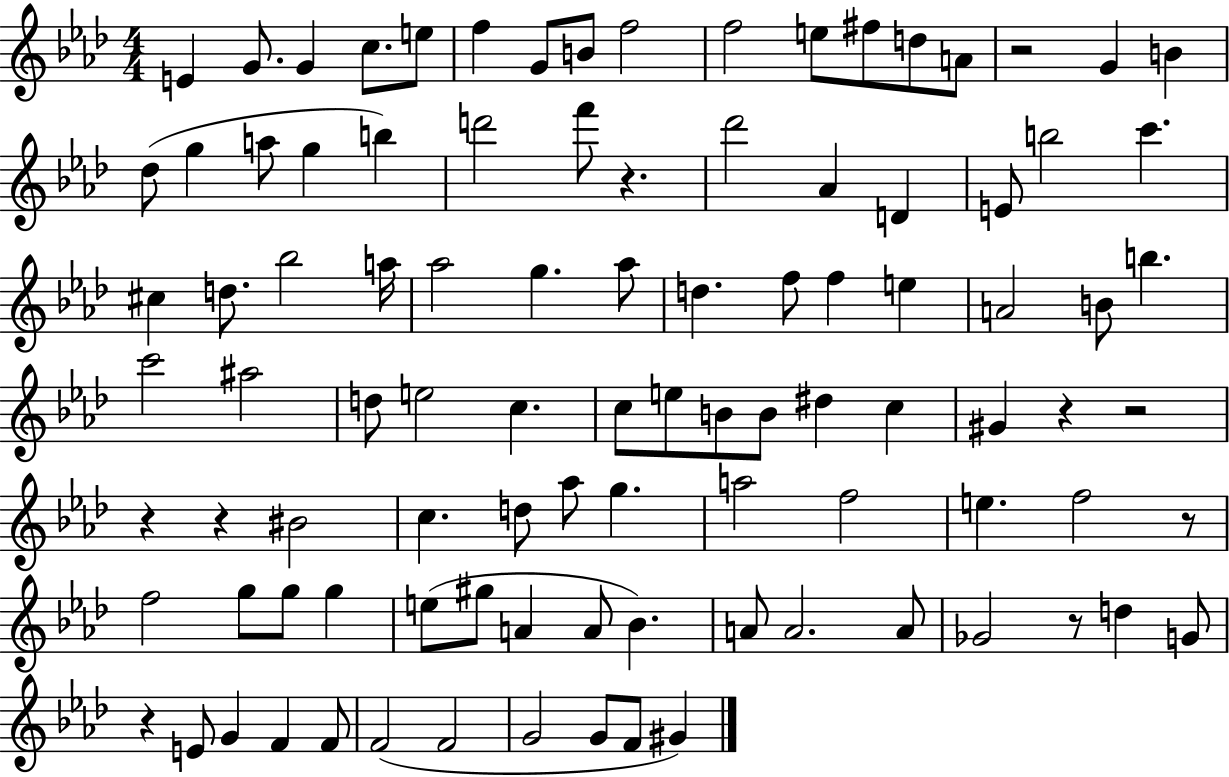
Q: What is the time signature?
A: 4/4